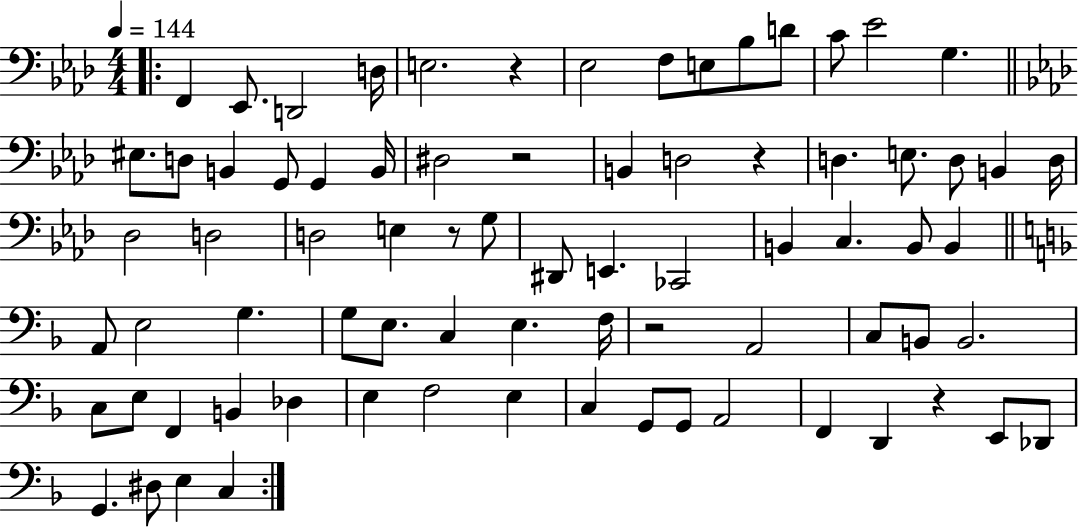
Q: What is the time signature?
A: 4/4